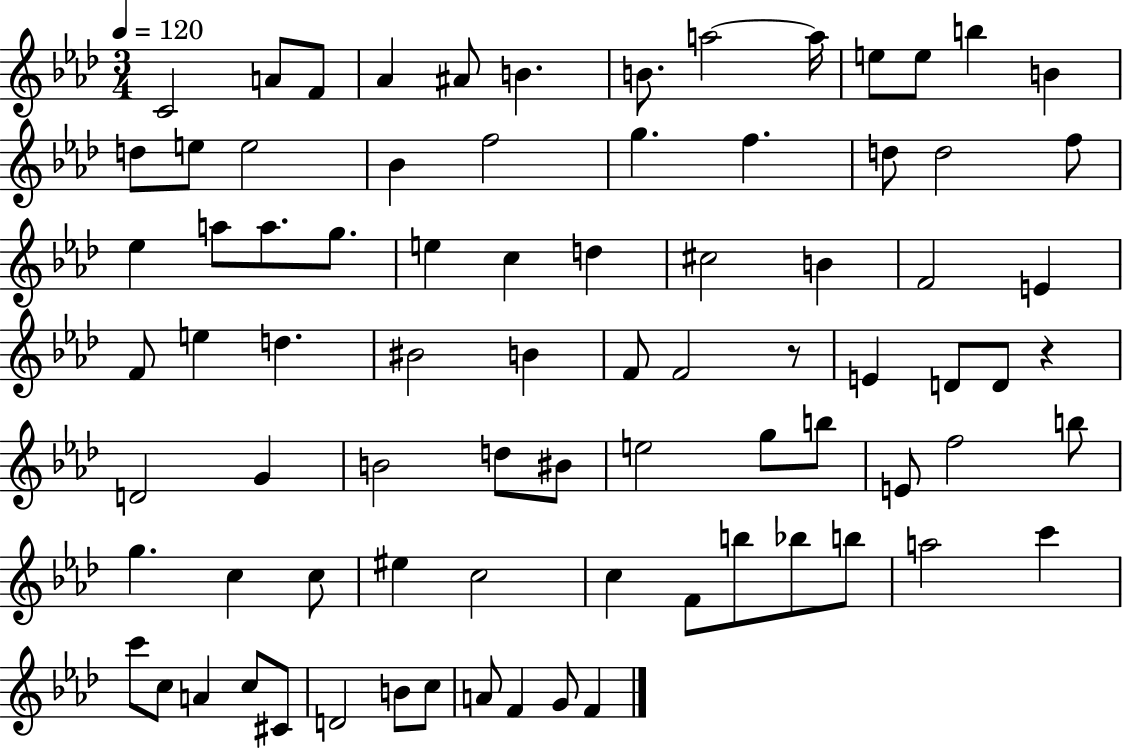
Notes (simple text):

C4/h A4/e F4/e Ab4/q A#4/e B4/q. B4/e. A5/h A5/s E5/e E5/e B5/q B4/q D5/e E5/e E5/h Bb4/q F5/h G5/q. F5/q. D5/e D5/h F5/e Eb5/q A5/e A5/e. G5/e. E5/q C5/q D5/q C#5/h B4/q F4/h E4/q F4/e E5/q D5/q. B#4/h B4/q F4/e F4/h R/e E4/q D4/e D4/e R/q D4/h G4/q B4/h D5/e B#4/e E5/h G5/e B5/e E4/e F5/h B5/e G5/q. C5/q C5/e E#5/q C5/h C5/q F4/e B5/e Bb5/e B5/e A5/h C6/q C6/e C5/e A4/q C5/e C#4/e D4/h B4/e C5/e A4/e F4/q G4/e F4/q